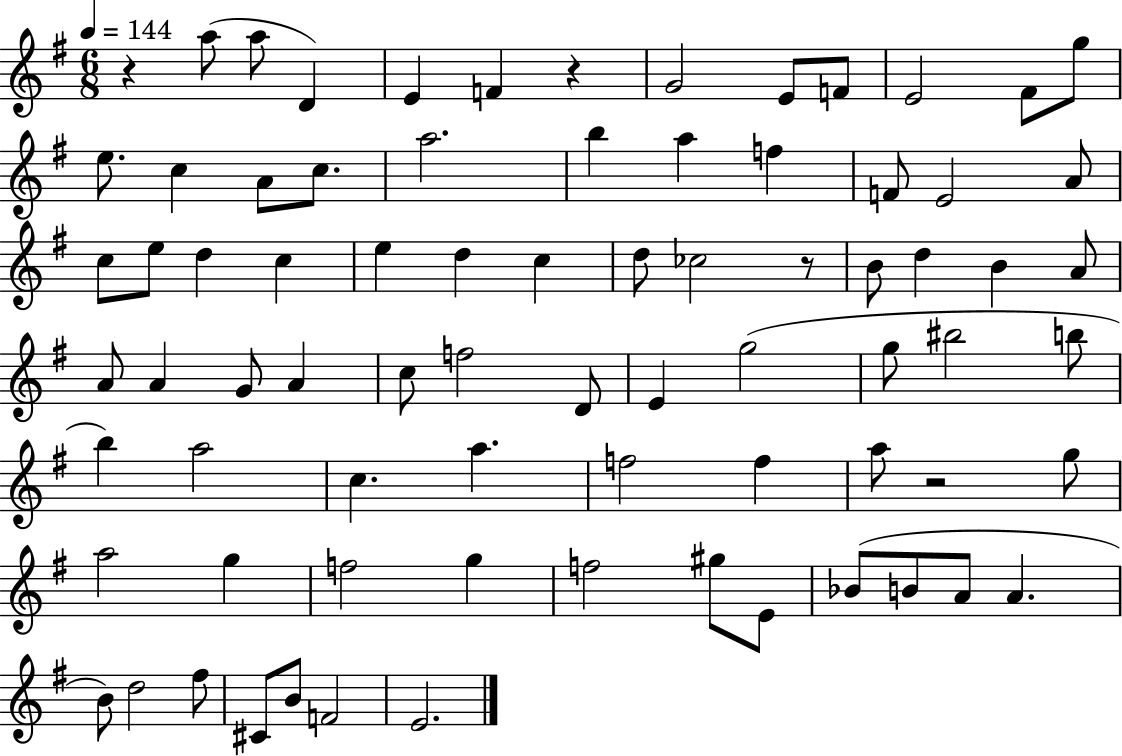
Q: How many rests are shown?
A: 4